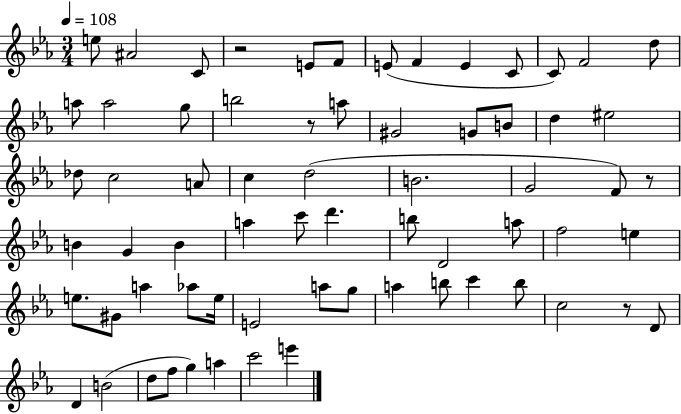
X:1
T:
M:3/4
L:1/8
Q:1/4=108
K:Eb
=e ^A4 C | z4 =E F | (=E F2 =E2 C | C) F4 d |
=a =a4 g | =b4 z =a | ^G4 =G =B | d2 ^e4 |
_d c4 =A | c2 (d4 | =B6 | G4 F) z |
=B2 G2 =B2 | =a2 c' d'3 | =b D4 =a | f4 =e2 |
=e3/2 ^G =a2 _a =e/2 | =E4 =a g | =a2 =b c'2 =b | c4 z D |
D2 (=B4 | d f g2) =a2 | c'4 =e'2 |]